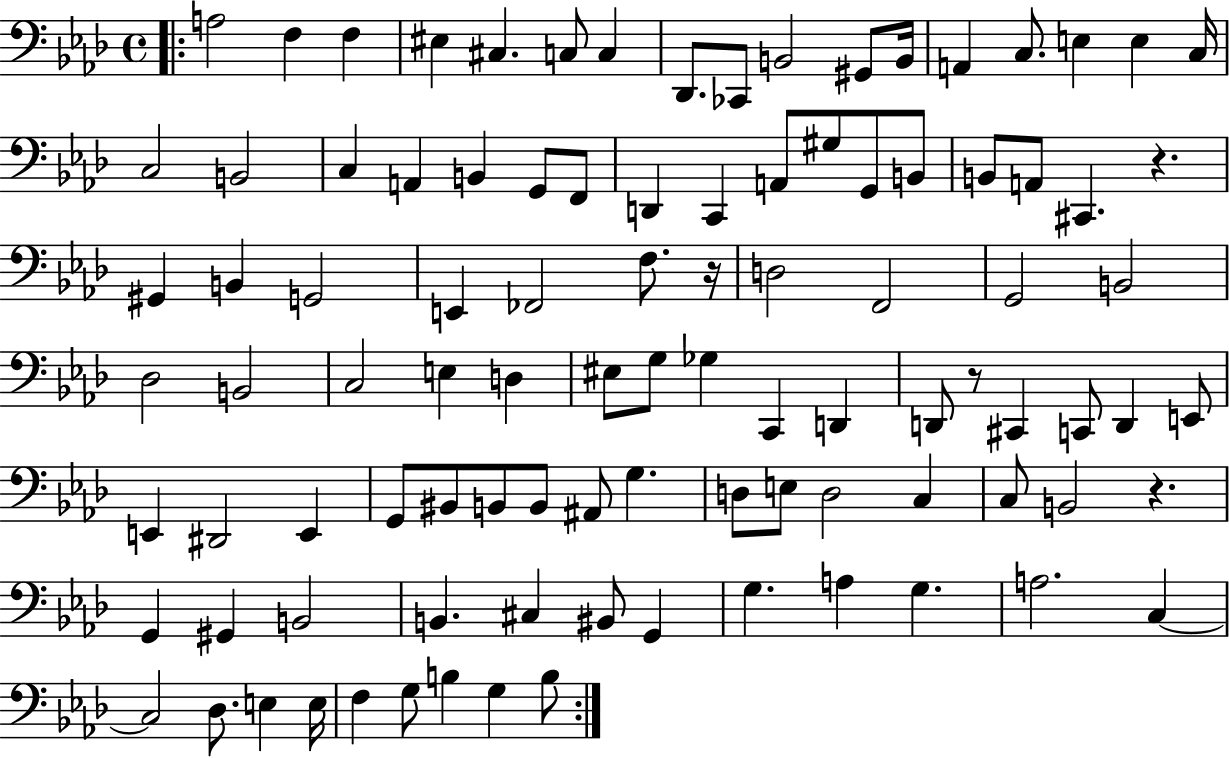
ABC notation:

X:1
T:
M:C
L:1/8
K:Ab clef=bass
|: =A,4 F,2 F,2 | ^E,2 ^C,3 =C, =C,2 | D,,3/2 _C,, =B,,4 ^G,, =B,,/2 | =A,,2 C,3/2 =E,2 =E,2 C,/2 |
C,4 =B,,4 | C,2 =A,,2 =B,,2 G,, F,, | =D,,2 C,,2 =A,, ^G, =G,, =B,, | =B,, =A,, ^C,,3 z3 |
^G,,2 =B,,2 =G,,4 | =E,,2 _F,,4 =F,3/2 z/2 | =D,4 F,,4 | G,,4 =B,,4 |
D,4 =B,,4 | C,4 =E,2 =D,2 | ^E, G, _G,2 C,,2 =D,,2 | =D,, z ^C,,2 =C,, =D,,2 =E,, |
=E,,2 ^D,,4 =E,,2 | G,, ^B,, =B,, =B,, ^A,, G,3 | =D, =E, =D,4 C,2 | C, =B,,4 z3 |
G,,2 ^G,,2 =B,,4 | =B,,3 ^C,2 ^B,, G,,2 | G,3 =A,2 G,3 | =A,6 C,2- |
C,4 D,3/2 =E,2 =E,/2 | F,2 G, =B,2 G,2 =B, :|